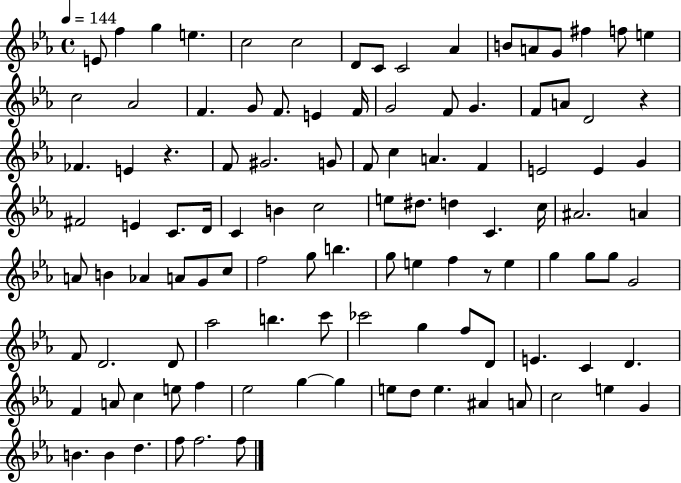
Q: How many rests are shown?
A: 3